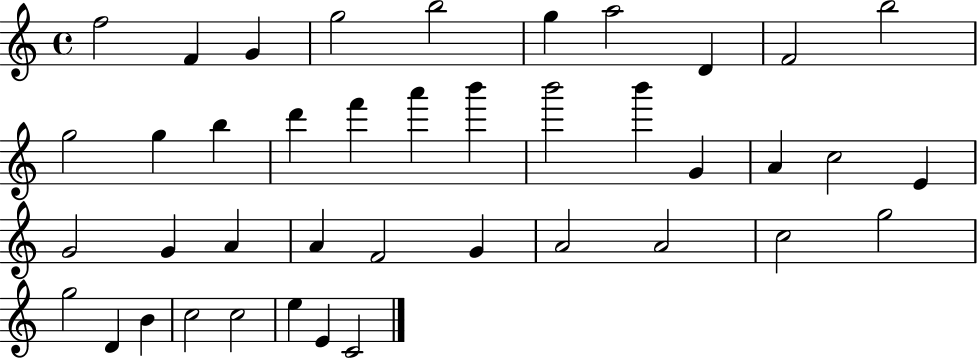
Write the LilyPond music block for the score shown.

{
  \clef treble
  \time 4/4
  \defaultTimeSignature
  \key c \major
  f''2 f'4 g'4 | g''2 b''2 | g''4 a''2 d'4 | f'2 b''2 | \break g''2 g''4 b''4 | d'''4 f'''4 a'''4 b'''4 | b'''2 b'''4 g'4 | a'4 c''2 e'4 | \break g'2 g'4 a'4 | a'4 f'2 g'4 | a'2 a'2 | c''2 g''2 | \break g''2 d'4 b'4 | c''2 c''2 | e''4 e'4 c'2 | \bar "|."
}